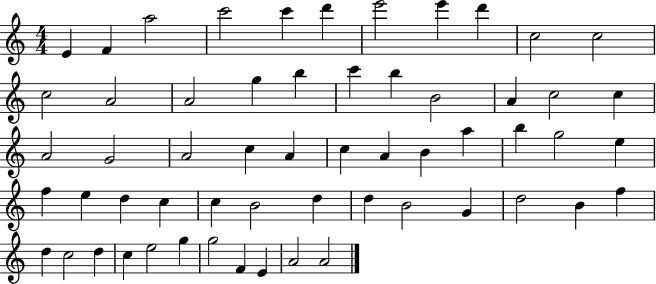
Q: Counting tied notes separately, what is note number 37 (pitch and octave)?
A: D5